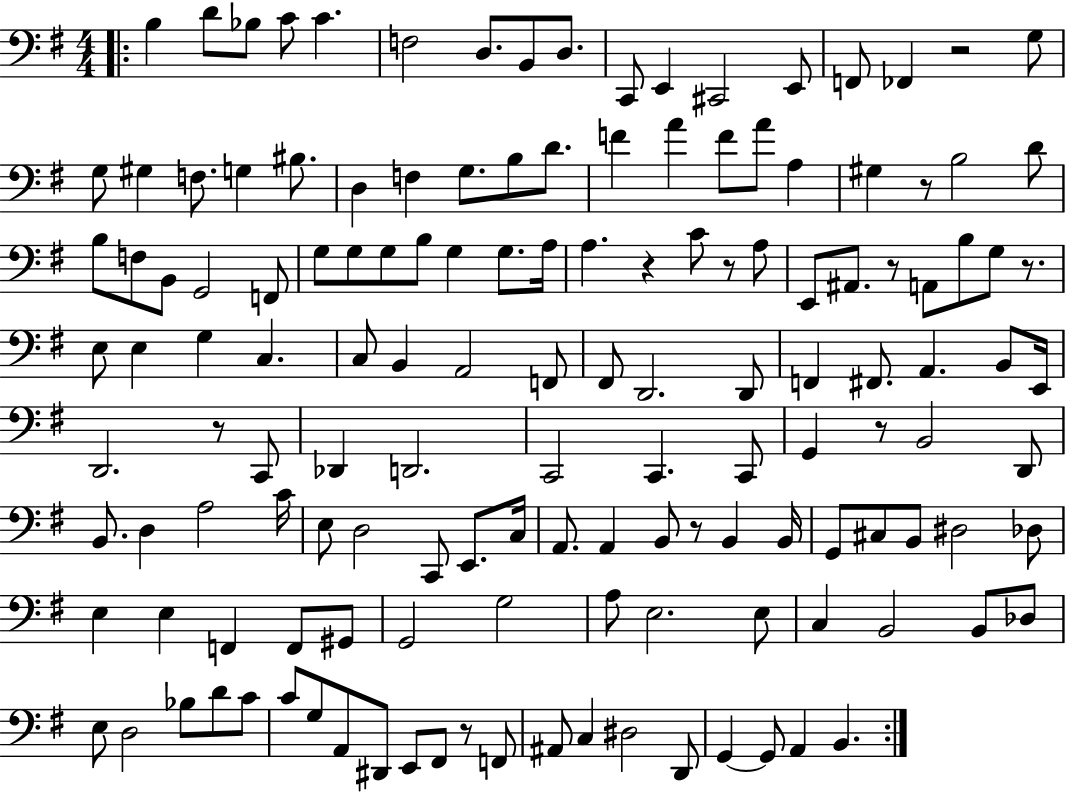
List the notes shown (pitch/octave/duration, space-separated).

B3/q D4/e Bb3/e C4/e C4/q. F3/h D3/e. B2/e D3/e. C2/e E2/q C#2/h E2/e F2/e Fb2/q R/h G3/e G3/e G#3/q F3/e. G3/q B#3/e. D3/q F3/q G3/e. B3/e D4/e. F4/q A4/q F4/e A4/e A3/q G#3/q R/e B3/h D4/e B3/e F3/e B2/e G2/h F2/e G3/e G3/e G3/e B3/e G3/q G3/e. A3/s A3/q. R/q C4/e R/e A3/e E2/e A#2/e. R/e A2/e B3/e G3/e R/e. E3/e E3/q G3/q C3/q. C3/e B2/q A2/h F2/e F#2/e D2/h. D2/e F2/q F#2/e. A2/q. B2/e E2/s D2/h. R/e C2/e Db2/q D2/h. C2/h C2/q. C2/e G2/q R/e B2/h D2/e B2/e. D3/q A3/h C4/s E3/e D3/h C2/e E2/e. C3/s A2/e. A2/q B2/e R/e B2/q B2/s G2/e C#3/e B2/e D#3/h Db3/e E3/q E3/q F2/q F2/e G#2/e G2/h G3/h A3/e E3/h. E3/e C3/q B2/h B2/e Db3/e E3/e D3/h Bb3/e D4/e C4/e C4/e G3/e A2/e D#2/e E2/e F#2/e R/e F2/e A#2/e C3/q D#3/h D2/e G2/q G2/e A2/q B2/q.